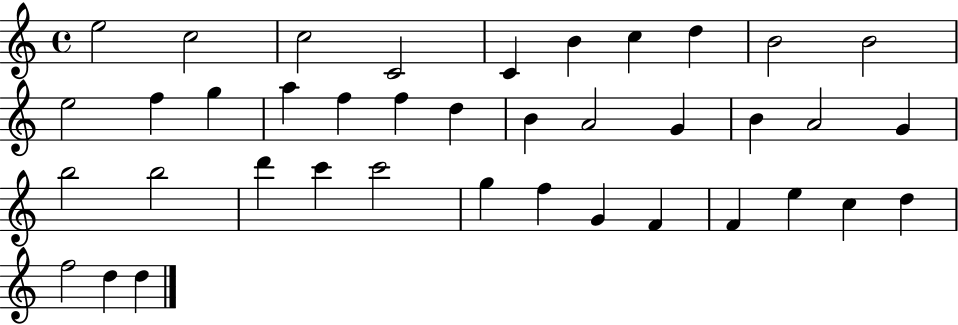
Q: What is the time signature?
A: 4/4